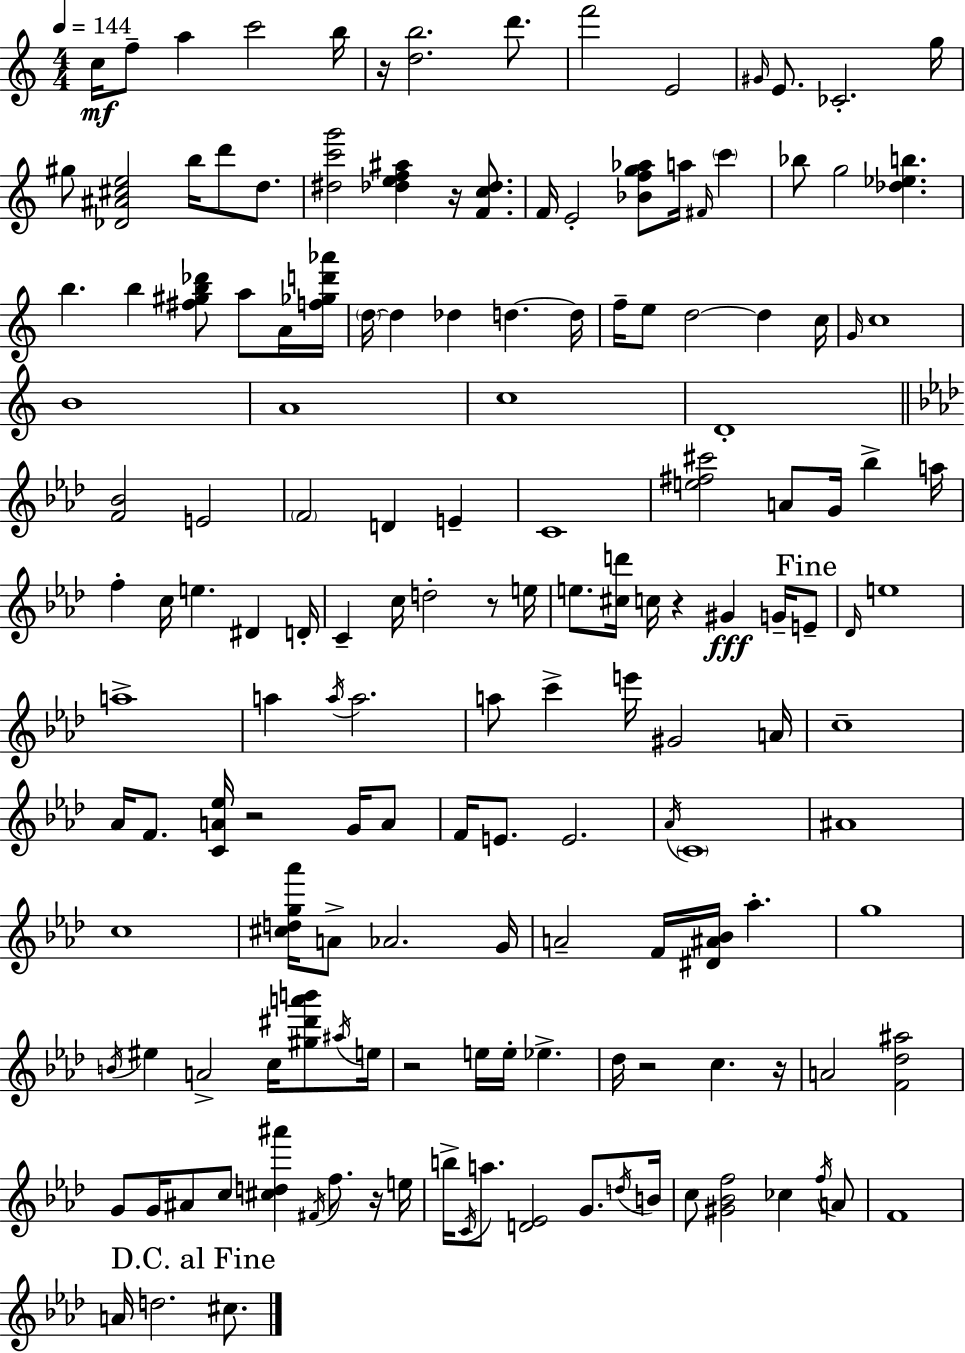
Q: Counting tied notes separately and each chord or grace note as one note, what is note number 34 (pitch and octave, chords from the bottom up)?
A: A5